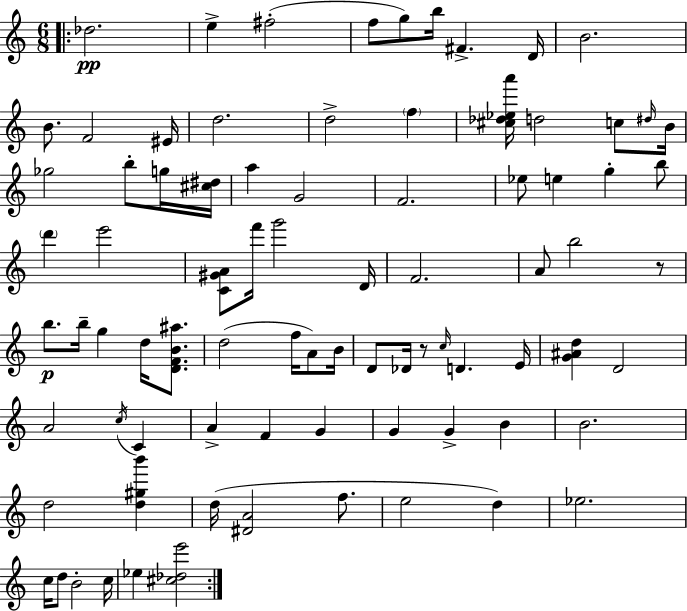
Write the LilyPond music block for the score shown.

{
  \clef treble
  \numericTimeSignature
  \time 6/8
  \key a \minor
  \repeat volta 2 { \bar ".|:" des''2.\pp | e''4-> fis''2-.( | f''8 g''8) b''16 fis'4.-> d'16 | b'2. | \break b'8. f'2 eis'16 | d''2. | d''2-> \parenthesize f''4 | <cis'' des'' ees'' a'''>16 d''2 c''8 \grace { dis''16 } b'16 | \break ges''2 b''8-. g''16 <cis'' dis''>16 | a''4 g'2 | f'2. | ees''8 e''4 g''4-. b''8 | \break \parenthesize d'''4 e'''2 | <c' gis' a'>8 f'''16 g'''2 d'16 | f'2. | a'8 b''2 r8 | \break b''8.\p b''16-- g''4 d''16 <d' f' b' ais''>8. | d''2( f''16 a'8) b'16 | d'8 des'16 r8 \grace { c''16 } d'4. e'16 | <g' ais' d''>4 d'2 | \break a'2 \acciaccatura { c''16 } c'4 | a'4-> f'4 g'4 | g'4 g'4-> b'4 | b'2. | \break d''2 <d'' gis'' b'''>4 | d''16( <dis' a'>2 f''8. | e''2 d''4) | ees''2. | \break c''16 d''8 b'2-. c''16 | ees''4 <cis'' des'' e'''>2 | }
}